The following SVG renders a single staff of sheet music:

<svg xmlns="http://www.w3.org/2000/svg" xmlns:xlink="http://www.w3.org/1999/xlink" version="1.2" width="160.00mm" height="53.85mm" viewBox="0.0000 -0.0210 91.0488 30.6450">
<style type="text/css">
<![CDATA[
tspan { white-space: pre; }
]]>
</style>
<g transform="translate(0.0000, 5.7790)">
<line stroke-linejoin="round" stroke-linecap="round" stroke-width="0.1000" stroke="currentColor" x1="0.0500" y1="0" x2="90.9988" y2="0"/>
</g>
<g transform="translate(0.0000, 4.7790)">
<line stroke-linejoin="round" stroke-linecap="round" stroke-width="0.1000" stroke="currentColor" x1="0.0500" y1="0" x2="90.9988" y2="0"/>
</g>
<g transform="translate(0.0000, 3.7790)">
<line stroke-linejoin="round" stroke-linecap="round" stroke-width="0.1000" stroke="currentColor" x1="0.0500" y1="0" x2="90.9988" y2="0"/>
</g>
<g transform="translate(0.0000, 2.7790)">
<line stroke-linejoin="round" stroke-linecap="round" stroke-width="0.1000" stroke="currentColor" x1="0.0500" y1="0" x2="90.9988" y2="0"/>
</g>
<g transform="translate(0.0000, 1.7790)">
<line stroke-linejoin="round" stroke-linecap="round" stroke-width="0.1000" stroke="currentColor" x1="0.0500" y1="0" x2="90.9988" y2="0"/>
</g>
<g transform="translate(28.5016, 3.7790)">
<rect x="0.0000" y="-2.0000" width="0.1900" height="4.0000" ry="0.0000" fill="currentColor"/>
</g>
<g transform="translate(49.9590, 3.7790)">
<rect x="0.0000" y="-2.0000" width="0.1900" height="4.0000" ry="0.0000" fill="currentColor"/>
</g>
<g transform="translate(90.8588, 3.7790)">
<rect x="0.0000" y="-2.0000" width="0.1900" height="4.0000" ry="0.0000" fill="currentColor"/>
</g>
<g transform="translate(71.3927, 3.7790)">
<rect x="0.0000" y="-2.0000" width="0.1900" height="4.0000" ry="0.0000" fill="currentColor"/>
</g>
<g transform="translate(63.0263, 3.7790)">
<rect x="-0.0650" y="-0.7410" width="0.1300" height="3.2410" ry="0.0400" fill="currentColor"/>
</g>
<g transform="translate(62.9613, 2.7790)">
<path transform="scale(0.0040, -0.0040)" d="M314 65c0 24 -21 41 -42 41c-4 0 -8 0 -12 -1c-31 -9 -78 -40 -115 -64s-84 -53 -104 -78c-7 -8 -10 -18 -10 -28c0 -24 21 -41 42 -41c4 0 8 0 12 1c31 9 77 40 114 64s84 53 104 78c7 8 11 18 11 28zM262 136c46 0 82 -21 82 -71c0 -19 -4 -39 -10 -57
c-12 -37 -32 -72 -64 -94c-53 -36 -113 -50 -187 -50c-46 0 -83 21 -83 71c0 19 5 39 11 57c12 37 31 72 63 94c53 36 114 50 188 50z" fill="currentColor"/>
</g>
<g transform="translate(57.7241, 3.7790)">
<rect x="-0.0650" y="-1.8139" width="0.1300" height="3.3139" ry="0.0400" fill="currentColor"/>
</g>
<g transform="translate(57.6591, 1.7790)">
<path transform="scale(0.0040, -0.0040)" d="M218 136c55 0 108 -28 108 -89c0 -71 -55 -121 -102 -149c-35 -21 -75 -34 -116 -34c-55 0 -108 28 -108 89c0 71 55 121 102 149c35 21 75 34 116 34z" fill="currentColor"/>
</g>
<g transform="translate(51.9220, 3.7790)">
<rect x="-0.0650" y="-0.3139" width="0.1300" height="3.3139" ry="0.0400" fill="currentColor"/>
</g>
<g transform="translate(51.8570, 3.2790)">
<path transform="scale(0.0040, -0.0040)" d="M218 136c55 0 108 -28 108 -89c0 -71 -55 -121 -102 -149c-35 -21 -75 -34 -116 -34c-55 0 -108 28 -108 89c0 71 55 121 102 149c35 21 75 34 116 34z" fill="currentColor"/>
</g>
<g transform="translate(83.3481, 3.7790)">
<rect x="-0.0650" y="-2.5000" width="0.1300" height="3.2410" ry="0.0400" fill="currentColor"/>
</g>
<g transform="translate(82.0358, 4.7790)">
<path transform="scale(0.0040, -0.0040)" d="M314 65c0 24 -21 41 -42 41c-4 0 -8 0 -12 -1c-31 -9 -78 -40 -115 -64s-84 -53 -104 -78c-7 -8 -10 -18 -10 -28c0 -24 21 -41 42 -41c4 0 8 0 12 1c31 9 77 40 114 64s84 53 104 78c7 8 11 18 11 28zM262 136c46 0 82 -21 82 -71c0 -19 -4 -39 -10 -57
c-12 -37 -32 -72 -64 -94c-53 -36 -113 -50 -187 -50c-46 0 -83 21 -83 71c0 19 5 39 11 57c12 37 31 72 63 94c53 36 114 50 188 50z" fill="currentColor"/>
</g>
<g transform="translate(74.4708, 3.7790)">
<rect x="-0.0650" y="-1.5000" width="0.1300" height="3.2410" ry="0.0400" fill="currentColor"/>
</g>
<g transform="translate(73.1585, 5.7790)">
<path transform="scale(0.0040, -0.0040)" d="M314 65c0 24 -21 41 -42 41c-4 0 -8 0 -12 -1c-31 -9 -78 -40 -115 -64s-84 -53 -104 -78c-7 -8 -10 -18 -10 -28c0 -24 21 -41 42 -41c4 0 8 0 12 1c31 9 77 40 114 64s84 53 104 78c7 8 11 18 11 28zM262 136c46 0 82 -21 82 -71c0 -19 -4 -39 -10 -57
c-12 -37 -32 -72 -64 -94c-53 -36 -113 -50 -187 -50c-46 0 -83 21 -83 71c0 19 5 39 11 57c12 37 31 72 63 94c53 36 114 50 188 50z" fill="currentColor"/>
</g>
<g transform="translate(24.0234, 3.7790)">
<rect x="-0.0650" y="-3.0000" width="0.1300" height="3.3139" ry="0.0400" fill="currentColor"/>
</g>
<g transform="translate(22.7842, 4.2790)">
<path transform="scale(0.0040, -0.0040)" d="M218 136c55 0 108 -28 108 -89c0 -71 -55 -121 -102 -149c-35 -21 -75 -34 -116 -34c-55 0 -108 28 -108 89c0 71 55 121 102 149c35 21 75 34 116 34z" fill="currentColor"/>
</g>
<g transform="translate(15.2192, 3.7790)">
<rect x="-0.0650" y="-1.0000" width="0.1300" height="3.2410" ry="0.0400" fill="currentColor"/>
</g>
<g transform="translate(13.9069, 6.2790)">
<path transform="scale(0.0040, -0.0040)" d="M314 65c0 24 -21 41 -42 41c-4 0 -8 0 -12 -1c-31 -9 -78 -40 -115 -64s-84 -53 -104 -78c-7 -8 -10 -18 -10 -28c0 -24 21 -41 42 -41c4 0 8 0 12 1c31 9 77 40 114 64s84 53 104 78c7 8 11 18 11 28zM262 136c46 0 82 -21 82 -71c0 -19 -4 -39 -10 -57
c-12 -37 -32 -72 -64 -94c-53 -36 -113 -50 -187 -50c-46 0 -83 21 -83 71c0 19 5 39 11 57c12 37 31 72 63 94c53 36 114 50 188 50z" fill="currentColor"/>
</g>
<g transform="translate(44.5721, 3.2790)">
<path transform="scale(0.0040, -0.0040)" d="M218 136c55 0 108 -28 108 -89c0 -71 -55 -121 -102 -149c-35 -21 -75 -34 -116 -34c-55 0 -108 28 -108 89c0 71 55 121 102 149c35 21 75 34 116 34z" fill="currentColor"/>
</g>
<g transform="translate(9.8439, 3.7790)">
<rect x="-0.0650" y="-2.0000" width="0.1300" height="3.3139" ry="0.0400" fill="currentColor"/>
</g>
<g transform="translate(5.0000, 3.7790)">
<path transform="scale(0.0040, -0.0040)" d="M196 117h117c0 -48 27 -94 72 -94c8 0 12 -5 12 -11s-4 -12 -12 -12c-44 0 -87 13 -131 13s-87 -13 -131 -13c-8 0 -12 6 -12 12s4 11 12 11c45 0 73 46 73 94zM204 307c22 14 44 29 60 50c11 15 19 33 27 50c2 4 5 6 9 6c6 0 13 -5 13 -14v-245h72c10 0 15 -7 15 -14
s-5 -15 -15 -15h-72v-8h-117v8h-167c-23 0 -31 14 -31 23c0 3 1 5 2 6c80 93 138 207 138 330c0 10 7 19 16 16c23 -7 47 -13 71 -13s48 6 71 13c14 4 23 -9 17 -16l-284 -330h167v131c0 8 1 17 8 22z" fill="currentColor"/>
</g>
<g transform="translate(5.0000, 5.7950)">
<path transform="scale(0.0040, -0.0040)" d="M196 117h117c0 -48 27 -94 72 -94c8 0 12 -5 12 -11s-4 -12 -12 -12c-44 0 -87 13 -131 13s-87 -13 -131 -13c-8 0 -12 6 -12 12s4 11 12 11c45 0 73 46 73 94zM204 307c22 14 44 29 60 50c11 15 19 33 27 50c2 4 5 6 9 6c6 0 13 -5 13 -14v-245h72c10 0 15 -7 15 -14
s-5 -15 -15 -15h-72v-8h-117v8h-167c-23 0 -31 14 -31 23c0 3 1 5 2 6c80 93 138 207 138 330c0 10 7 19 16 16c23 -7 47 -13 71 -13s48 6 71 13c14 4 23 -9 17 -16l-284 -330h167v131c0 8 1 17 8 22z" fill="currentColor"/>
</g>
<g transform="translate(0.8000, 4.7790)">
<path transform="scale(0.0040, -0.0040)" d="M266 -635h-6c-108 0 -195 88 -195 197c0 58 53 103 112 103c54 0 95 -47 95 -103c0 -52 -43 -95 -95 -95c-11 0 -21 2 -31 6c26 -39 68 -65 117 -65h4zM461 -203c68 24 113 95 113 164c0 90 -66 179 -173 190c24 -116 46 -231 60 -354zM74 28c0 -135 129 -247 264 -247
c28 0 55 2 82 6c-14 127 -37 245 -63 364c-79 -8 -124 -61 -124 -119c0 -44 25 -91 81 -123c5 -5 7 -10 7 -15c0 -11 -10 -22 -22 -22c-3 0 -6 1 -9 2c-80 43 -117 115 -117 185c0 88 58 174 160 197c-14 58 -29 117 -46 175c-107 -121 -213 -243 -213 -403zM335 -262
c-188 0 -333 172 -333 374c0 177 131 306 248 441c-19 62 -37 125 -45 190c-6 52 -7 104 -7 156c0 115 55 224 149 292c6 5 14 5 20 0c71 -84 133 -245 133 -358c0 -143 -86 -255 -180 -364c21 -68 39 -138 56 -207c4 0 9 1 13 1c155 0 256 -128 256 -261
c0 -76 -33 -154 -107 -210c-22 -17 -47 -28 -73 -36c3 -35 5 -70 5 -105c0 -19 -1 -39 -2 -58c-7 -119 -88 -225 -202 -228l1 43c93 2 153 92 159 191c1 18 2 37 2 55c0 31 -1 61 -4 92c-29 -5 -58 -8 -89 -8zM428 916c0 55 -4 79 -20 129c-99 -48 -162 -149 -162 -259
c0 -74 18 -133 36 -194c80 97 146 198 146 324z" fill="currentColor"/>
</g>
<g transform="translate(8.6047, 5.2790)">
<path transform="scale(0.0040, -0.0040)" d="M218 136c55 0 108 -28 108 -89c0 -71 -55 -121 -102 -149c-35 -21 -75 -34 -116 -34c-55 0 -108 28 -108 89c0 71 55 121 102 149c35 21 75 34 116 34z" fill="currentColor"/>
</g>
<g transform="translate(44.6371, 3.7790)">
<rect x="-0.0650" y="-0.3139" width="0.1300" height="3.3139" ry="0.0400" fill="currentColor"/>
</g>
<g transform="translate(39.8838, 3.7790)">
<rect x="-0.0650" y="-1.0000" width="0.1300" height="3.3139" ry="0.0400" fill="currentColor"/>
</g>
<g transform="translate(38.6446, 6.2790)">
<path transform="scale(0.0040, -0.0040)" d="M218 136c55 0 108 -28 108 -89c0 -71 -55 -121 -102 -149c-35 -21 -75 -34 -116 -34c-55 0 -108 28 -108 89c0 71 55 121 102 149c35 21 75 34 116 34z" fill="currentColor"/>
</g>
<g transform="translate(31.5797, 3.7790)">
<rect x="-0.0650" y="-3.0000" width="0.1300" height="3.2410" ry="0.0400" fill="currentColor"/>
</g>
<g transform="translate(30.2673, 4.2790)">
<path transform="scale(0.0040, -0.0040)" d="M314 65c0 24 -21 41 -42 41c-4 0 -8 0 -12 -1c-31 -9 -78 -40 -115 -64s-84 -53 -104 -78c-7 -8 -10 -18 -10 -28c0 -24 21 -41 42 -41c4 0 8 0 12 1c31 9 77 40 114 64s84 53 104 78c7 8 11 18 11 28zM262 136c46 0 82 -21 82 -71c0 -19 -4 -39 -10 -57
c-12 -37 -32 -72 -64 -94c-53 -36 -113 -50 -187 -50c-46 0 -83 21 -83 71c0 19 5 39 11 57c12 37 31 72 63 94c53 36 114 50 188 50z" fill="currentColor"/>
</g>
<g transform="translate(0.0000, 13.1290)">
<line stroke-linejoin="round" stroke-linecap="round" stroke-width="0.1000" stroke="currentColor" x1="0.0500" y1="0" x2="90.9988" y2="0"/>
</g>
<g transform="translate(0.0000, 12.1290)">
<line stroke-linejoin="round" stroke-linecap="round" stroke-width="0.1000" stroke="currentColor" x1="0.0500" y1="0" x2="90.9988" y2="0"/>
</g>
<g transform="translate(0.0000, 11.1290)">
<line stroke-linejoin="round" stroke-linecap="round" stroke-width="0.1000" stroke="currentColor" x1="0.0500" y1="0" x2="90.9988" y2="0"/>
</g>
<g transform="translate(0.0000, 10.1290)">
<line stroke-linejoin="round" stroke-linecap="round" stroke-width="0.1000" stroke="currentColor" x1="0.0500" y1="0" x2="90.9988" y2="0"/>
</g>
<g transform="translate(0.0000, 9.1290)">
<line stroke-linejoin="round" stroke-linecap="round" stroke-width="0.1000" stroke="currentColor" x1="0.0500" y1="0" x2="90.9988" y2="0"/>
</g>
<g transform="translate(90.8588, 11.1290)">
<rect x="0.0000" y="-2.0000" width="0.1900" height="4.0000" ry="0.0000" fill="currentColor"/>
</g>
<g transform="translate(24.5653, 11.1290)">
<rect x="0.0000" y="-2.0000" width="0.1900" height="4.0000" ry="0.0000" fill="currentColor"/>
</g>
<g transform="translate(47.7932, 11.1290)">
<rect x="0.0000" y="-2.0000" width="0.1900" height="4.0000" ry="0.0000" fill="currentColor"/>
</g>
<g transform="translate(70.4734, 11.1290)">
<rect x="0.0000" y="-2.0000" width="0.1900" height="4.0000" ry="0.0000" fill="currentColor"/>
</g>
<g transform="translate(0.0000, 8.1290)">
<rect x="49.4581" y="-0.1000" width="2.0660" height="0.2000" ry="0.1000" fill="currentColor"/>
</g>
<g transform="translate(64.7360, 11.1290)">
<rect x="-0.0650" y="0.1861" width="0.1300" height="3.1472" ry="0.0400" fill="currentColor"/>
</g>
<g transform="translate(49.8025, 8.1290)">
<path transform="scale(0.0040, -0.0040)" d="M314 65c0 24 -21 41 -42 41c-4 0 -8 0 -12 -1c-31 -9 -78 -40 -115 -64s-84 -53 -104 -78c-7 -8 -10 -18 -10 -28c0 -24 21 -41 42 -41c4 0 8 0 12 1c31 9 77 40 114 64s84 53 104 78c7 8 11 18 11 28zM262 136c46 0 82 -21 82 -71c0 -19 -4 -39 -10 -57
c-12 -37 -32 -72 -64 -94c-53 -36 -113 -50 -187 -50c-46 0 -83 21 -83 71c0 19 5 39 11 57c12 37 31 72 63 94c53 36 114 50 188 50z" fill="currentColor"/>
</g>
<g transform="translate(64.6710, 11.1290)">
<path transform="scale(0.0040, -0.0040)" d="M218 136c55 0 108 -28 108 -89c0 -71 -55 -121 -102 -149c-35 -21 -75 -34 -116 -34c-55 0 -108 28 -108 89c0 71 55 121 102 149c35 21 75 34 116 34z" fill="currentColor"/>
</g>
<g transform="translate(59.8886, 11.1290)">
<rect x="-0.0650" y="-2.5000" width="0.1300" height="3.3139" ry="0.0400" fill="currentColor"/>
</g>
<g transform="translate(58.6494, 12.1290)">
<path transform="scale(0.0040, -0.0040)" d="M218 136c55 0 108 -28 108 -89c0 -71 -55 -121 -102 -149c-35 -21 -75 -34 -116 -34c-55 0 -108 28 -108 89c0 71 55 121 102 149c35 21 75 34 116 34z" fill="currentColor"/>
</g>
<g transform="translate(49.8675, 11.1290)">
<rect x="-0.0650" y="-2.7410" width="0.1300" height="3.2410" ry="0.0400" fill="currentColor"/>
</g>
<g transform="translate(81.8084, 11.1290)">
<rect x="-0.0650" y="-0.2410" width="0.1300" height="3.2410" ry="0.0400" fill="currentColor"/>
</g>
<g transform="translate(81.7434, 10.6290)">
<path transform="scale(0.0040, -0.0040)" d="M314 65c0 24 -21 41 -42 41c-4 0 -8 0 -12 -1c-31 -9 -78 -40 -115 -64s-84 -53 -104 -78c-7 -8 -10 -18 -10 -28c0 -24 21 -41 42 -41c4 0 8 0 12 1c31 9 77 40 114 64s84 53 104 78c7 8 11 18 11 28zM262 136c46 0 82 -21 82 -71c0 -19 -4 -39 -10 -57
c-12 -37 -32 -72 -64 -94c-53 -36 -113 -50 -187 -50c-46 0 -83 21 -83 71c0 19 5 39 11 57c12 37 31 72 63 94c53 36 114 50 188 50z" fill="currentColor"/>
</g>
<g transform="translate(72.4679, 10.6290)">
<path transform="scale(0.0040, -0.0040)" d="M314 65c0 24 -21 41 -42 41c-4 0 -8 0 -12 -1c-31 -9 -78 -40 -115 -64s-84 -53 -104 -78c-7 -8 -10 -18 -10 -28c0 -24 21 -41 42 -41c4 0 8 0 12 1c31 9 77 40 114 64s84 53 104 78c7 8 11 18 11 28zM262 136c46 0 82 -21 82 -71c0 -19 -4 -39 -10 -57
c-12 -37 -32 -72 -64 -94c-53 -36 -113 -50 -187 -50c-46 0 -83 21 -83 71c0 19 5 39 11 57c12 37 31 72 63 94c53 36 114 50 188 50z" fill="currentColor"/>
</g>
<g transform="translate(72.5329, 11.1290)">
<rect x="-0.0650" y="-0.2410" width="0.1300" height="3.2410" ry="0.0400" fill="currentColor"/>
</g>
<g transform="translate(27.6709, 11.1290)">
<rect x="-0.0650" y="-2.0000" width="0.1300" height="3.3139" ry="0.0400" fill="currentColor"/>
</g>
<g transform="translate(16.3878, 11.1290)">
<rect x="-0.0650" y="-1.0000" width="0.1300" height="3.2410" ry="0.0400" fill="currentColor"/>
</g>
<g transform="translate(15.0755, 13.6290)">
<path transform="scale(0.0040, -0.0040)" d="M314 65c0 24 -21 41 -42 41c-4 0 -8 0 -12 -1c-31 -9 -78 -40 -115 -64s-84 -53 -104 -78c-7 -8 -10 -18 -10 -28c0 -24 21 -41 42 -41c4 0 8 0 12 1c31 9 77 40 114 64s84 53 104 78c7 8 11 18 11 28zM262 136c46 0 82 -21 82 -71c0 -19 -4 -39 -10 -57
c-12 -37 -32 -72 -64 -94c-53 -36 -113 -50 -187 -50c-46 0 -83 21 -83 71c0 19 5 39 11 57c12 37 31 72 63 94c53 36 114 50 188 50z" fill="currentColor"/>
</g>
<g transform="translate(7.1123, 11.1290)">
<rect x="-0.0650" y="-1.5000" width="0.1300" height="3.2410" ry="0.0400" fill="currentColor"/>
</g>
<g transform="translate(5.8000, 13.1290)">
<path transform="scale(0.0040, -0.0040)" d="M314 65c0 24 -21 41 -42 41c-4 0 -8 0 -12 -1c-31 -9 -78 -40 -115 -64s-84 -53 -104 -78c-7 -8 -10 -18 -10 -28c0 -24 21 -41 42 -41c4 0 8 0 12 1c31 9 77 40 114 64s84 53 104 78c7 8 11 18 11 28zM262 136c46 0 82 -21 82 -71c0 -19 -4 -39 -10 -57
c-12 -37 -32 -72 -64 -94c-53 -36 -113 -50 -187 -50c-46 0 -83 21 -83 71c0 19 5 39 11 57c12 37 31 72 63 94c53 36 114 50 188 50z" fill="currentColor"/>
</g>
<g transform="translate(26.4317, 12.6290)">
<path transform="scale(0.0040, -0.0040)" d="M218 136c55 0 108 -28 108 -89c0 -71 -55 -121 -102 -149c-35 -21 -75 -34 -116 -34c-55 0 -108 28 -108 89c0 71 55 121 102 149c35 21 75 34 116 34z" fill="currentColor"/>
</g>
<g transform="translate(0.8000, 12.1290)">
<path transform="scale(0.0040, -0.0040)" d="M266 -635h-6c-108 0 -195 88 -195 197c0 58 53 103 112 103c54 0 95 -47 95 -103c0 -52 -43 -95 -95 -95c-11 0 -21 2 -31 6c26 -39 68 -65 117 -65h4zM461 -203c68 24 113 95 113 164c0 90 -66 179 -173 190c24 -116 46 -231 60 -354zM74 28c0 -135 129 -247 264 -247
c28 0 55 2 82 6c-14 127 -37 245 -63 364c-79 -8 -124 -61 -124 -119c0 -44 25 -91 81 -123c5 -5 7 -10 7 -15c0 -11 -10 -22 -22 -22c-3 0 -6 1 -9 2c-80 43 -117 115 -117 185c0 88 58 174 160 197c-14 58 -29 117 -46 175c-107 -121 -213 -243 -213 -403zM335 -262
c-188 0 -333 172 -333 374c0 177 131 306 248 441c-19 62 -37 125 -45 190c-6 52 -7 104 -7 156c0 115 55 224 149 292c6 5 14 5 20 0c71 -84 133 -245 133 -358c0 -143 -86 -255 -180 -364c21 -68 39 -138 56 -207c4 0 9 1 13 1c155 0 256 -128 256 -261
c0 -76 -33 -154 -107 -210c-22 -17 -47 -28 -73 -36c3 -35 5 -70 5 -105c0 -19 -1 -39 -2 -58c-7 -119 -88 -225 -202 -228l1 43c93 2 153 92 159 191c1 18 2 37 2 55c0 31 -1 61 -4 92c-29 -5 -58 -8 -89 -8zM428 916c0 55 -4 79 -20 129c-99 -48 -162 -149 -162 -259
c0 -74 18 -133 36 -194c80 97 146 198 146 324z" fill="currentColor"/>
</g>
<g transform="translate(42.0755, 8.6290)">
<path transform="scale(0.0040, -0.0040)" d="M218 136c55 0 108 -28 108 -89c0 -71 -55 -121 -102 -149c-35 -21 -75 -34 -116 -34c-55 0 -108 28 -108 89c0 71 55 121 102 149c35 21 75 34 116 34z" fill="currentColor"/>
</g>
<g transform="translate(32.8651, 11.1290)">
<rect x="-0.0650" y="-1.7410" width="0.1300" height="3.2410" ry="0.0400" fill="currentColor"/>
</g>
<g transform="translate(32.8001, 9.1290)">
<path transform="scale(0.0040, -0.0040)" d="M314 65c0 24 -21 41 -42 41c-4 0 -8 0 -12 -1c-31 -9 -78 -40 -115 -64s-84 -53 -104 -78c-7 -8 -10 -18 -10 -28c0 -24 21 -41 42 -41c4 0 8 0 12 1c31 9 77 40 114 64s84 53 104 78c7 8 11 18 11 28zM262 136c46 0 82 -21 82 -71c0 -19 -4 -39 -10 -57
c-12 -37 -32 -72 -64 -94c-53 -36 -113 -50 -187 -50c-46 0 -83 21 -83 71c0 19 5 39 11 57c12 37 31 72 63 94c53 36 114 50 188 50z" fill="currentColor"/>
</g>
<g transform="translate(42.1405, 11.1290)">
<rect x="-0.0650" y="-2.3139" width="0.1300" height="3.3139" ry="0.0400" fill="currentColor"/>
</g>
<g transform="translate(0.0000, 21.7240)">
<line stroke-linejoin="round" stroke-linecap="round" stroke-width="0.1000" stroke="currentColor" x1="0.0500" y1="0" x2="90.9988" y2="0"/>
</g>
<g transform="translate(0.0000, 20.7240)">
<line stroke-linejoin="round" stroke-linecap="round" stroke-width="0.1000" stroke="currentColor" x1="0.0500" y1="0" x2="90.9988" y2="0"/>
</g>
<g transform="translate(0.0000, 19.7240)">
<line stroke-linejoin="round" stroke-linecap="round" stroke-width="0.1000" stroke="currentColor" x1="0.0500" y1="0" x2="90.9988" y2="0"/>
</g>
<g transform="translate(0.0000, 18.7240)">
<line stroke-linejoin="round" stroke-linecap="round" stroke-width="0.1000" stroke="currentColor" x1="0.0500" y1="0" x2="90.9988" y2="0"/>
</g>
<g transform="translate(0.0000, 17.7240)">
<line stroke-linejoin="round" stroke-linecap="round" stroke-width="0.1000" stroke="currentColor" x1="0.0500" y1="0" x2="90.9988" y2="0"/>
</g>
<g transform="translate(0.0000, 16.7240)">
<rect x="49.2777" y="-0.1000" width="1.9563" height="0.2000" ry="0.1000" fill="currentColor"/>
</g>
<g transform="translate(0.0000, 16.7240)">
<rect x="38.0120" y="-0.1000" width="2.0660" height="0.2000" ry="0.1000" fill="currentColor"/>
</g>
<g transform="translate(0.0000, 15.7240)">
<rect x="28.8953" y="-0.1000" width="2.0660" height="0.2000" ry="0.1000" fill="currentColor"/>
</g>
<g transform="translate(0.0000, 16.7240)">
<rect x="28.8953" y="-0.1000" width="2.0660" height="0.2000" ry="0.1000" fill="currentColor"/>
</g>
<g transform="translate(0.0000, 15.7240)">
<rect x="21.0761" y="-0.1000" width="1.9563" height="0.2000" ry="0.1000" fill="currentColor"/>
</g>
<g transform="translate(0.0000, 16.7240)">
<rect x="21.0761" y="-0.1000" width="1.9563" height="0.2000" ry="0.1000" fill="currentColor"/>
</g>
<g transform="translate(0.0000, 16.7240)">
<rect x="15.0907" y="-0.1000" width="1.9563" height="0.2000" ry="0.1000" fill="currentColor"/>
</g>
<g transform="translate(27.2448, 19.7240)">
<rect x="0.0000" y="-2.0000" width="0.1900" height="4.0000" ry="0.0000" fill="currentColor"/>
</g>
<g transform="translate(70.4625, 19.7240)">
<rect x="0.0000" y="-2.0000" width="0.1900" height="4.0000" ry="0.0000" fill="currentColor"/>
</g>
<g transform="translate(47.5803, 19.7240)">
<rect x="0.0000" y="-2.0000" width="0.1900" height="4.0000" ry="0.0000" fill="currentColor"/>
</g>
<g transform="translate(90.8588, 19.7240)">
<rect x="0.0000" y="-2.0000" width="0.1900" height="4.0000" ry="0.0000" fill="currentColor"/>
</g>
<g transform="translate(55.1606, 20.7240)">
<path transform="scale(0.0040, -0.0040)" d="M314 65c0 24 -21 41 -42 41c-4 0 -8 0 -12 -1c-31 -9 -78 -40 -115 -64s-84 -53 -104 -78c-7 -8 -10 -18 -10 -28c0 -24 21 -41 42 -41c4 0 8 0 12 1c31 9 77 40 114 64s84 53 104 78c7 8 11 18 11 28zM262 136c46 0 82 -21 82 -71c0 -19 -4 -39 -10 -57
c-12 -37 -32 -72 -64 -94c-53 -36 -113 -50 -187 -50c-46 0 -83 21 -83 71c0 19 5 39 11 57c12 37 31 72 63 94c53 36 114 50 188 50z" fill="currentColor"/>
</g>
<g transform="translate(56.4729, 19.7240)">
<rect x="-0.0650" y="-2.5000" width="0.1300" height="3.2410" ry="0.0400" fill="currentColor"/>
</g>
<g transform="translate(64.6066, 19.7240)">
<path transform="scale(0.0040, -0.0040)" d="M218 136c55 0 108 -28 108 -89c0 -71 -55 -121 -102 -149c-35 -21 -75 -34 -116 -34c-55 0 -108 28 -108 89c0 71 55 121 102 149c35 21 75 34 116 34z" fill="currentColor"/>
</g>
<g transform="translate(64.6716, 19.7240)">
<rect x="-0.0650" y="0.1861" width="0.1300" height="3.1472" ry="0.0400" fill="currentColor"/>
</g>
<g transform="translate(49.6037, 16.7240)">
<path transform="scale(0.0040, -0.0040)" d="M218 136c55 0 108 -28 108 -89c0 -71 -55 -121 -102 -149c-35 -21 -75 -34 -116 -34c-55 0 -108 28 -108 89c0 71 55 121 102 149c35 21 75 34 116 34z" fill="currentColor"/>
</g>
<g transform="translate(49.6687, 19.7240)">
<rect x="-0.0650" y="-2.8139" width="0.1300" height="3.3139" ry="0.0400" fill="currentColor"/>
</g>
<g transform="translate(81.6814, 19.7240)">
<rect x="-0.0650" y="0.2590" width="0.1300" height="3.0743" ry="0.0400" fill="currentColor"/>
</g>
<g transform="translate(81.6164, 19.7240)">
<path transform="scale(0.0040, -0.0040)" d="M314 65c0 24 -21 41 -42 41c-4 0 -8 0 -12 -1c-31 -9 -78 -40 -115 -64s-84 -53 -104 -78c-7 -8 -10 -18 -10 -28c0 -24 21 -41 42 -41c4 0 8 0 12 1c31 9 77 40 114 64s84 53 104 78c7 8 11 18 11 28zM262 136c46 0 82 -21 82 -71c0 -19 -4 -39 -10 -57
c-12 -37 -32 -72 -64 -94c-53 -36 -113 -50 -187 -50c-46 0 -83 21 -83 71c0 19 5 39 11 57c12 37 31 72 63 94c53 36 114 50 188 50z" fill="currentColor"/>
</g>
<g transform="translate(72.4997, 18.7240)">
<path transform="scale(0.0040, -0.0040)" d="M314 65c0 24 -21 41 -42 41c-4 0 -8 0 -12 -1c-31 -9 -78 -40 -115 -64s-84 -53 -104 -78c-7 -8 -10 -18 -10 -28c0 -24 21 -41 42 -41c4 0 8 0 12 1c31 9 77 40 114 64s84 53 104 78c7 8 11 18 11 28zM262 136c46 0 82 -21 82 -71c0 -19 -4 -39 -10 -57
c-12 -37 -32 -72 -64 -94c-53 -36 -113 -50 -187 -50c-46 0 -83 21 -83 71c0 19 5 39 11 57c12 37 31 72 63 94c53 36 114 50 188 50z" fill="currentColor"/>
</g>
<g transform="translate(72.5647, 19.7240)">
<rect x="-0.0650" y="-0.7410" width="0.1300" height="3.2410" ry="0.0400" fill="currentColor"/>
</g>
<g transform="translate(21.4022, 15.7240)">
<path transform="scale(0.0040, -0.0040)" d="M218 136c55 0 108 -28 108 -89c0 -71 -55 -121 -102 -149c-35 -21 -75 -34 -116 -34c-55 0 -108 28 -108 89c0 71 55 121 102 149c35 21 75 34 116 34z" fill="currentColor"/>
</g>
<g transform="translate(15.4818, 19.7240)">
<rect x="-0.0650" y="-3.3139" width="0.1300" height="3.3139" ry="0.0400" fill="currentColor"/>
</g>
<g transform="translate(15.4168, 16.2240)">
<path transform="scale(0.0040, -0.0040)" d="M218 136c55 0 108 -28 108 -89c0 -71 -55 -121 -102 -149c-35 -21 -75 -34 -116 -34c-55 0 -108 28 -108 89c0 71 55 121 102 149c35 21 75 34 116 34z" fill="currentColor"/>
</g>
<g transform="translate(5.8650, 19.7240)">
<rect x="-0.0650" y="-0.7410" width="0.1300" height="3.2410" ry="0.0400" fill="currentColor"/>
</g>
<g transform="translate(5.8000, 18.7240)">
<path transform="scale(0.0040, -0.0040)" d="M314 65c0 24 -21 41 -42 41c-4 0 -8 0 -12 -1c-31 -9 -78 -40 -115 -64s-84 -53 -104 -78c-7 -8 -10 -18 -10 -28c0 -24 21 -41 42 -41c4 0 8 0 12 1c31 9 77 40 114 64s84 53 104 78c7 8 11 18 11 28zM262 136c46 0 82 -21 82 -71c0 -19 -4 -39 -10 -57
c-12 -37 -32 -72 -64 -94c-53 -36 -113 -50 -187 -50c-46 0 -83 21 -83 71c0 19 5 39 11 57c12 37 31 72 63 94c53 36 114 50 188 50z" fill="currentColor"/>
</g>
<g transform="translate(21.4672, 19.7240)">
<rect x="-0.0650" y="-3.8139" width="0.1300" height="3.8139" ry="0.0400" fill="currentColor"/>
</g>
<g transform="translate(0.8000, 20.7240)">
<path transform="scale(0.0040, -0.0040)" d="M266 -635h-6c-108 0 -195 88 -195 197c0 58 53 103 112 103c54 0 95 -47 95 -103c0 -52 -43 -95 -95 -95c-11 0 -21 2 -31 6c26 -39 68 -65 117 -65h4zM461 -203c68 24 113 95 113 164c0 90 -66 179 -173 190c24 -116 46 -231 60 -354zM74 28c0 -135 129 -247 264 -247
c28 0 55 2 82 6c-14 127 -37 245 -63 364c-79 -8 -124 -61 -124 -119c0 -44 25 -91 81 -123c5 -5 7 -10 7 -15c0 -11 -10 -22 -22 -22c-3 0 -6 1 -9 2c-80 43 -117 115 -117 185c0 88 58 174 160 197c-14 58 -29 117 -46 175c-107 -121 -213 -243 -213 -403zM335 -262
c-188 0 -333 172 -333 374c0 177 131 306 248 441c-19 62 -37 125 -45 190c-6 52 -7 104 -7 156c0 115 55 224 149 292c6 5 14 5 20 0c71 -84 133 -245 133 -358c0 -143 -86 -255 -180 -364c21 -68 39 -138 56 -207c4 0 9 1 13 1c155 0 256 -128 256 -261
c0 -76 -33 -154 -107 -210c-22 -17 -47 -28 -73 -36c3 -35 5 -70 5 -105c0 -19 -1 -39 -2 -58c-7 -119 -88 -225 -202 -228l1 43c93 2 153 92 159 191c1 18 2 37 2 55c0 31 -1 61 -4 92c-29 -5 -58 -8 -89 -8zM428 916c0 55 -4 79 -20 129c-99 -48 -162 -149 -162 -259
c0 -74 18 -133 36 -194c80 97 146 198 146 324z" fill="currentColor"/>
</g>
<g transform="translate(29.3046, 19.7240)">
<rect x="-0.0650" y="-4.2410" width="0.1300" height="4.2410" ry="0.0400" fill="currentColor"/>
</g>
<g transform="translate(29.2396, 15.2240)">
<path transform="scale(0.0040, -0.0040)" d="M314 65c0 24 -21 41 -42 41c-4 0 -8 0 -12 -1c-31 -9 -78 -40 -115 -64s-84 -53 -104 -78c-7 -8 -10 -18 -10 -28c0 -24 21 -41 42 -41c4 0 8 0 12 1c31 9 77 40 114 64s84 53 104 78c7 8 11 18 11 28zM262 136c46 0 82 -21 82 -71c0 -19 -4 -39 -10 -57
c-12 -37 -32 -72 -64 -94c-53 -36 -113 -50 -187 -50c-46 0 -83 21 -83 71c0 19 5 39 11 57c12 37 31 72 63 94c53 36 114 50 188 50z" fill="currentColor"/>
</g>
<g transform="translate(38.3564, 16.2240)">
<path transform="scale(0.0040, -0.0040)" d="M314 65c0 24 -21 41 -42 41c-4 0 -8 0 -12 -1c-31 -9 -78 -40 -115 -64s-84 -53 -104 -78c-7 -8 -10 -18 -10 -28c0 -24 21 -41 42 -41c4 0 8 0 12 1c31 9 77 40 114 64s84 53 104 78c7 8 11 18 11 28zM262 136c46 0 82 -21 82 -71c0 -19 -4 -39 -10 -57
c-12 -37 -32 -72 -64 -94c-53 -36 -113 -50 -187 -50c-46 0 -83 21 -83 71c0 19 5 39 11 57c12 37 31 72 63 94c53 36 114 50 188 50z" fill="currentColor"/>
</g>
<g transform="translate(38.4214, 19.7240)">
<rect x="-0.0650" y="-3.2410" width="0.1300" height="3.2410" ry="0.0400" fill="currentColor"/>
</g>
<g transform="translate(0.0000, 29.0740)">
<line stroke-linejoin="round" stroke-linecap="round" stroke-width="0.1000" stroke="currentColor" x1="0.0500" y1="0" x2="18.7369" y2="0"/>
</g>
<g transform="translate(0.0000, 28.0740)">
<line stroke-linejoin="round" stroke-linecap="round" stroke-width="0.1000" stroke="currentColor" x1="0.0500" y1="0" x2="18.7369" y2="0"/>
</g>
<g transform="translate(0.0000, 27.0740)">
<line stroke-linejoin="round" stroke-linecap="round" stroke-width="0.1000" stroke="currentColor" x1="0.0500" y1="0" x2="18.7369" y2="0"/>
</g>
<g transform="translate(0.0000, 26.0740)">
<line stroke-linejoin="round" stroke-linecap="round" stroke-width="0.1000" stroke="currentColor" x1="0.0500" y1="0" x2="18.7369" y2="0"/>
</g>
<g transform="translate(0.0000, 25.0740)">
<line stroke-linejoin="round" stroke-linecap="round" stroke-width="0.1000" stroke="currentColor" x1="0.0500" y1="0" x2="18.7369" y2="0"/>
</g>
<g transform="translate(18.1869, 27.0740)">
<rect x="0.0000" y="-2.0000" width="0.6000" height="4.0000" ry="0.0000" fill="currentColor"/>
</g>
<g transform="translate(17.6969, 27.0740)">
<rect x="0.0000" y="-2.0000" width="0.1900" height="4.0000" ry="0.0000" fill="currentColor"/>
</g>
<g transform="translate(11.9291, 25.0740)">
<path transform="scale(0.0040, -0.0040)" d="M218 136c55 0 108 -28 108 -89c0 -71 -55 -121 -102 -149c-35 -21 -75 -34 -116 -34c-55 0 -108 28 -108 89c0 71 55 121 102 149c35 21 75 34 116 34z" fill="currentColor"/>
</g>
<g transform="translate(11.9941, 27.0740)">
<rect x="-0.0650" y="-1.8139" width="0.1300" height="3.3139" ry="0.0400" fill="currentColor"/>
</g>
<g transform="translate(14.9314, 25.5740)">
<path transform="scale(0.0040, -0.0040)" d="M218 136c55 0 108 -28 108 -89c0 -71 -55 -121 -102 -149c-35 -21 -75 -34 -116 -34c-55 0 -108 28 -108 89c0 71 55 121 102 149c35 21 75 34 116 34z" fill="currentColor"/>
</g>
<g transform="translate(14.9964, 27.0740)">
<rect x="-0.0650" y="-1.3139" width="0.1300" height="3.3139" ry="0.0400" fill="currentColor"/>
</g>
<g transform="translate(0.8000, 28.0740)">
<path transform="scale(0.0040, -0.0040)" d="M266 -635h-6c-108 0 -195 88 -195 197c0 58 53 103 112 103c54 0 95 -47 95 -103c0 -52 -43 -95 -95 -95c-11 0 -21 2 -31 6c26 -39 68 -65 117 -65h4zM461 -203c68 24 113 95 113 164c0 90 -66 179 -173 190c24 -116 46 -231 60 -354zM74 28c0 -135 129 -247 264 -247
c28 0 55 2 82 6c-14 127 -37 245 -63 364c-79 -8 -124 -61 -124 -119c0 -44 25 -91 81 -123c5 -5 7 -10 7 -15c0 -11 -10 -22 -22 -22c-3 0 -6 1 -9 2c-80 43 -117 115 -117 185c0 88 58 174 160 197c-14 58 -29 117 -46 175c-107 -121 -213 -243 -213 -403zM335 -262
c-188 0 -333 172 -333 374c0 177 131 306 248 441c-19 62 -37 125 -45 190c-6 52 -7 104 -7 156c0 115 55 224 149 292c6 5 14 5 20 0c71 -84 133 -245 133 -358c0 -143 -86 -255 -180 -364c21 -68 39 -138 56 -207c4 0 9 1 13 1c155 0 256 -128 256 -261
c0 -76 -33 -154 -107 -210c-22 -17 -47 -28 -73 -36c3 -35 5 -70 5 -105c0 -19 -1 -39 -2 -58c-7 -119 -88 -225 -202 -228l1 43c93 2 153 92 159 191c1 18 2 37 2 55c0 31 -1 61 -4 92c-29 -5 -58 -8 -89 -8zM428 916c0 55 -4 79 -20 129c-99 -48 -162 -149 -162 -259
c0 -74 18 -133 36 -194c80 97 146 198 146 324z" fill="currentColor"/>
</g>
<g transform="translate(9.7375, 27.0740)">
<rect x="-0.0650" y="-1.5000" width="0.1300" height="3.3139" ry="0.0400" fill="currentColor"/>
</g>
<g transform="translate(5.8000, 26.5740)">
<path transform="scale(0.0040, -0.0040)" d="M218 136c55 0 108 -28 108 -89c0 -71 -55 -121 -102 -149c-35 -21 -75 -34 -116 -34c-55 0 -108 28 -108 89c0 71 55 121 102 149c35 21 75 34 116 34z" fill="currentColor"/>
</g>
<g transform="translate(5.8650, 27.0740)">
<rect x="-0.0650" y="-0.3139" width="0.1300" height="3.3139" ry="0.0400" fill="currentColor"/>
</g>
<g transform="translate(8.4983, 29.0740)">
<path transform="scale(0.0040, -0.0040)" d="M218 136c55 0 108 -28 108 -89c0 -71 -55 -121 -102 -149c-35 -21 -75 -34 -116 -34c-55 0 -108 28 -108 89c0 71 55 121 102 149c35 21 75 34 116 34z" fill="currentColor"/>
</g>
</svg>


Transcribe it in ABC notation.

X:1
T:
M:4/4
L:1/8
K:C
F2 D4 A2 | A4 D2 c2 | c2 f2 d4 | E4 G4 |
E4 D4 | F2 f4 g2 | a4 G2 B2 | c4 c4 |
d4 b2 c'2 | d'4 b4 | a2 G4 B2 | d4 B4 |
c2 E2 f2 e2 |]